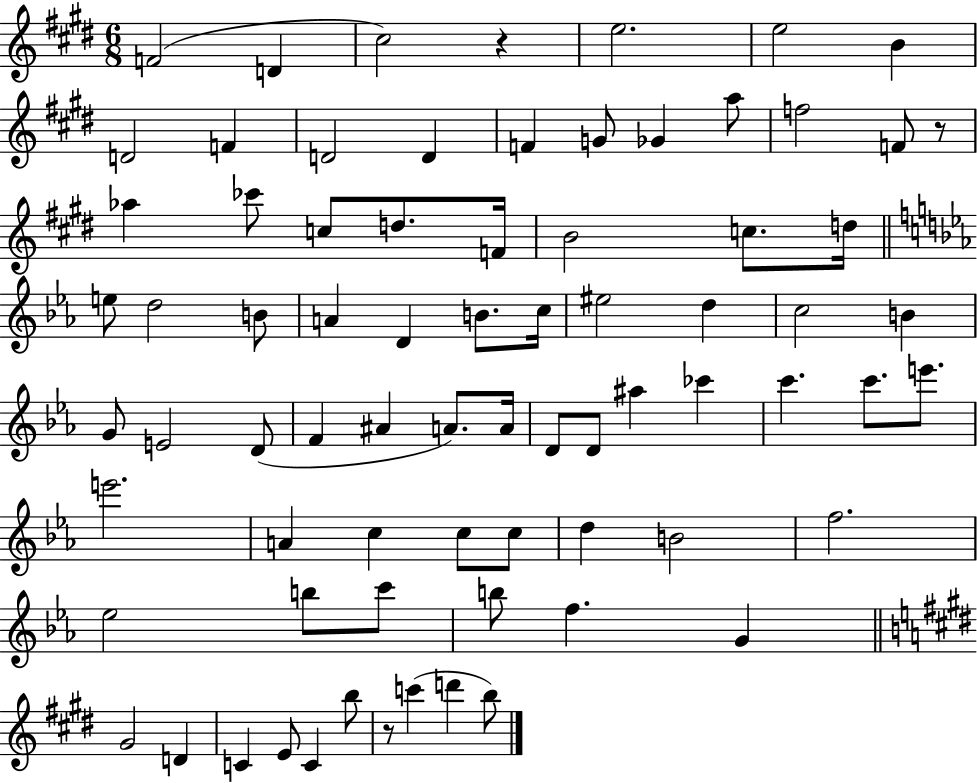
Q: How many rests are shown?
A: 3